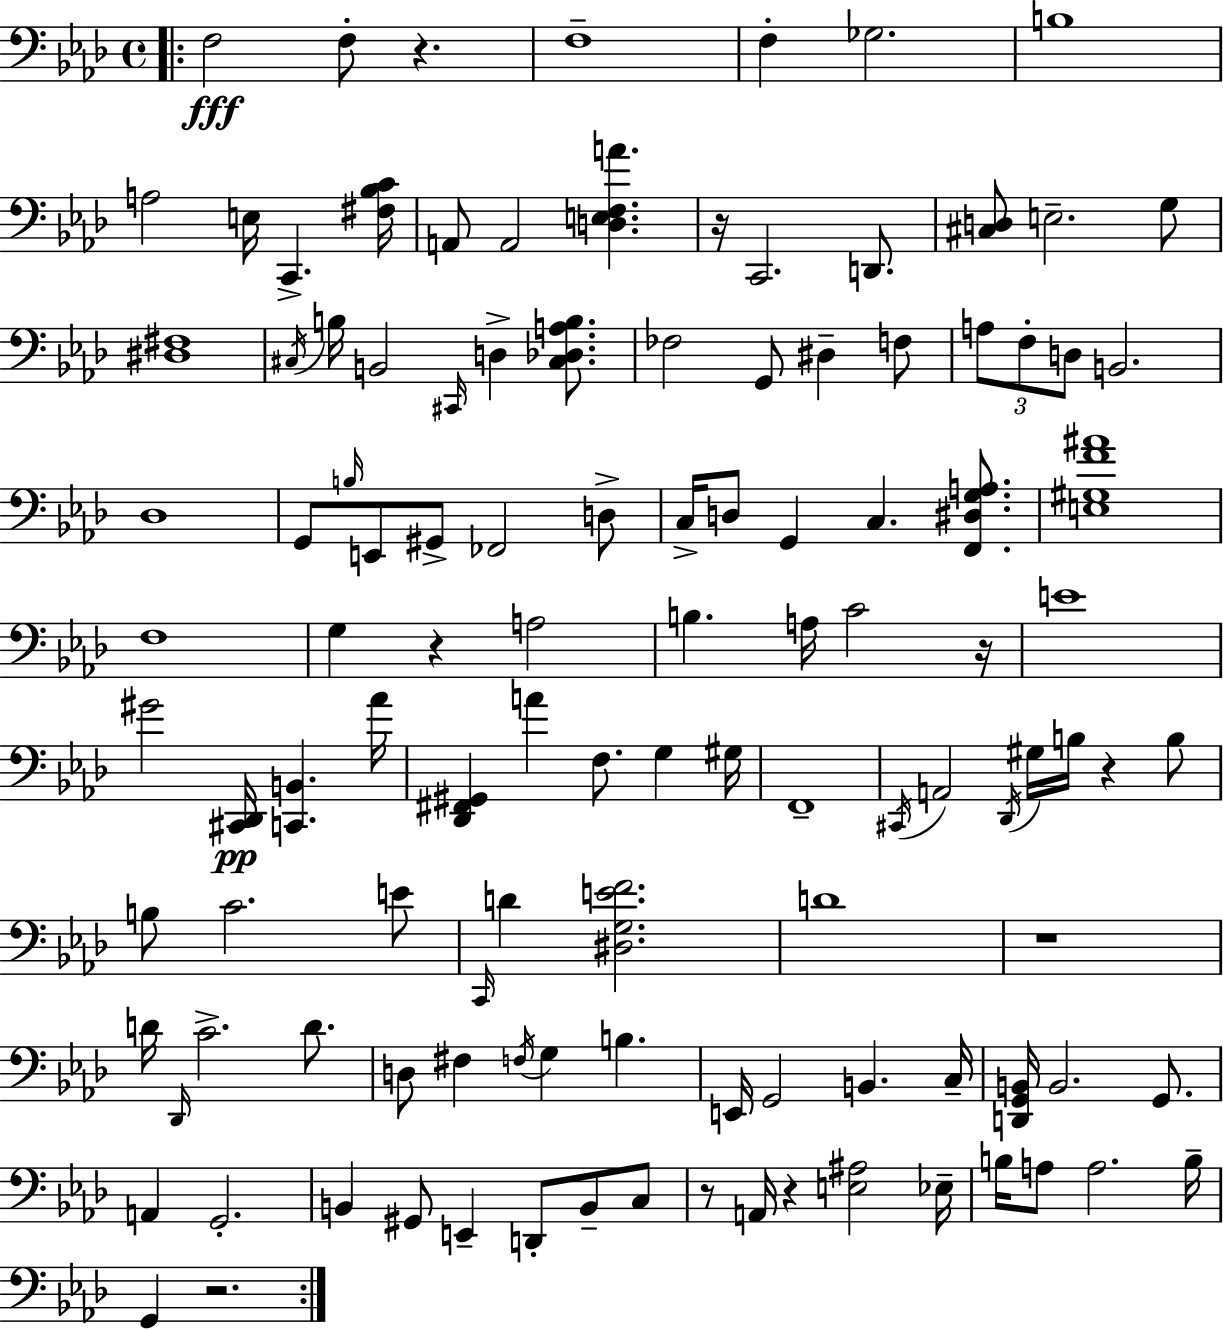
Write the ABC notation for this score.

X:1
T:
M:C
L:1/8
K:Fm clef=bass
|: !fff!F,4 .F, z3 | !tenuto!F,8 | .F,2 _G,6 | =B,8 |
=A,4 =E,/2 !accent!C,,3 [^F,B,C]/2 | =A,, =A,,4 [=D,=E,F,=A]3 | z/2 C,,6 =D,,3/2 | [^C,=D,] !tenuto!=E,6 G, |
[^D,^F,]8 | {/^C,/2} =B,/2 =B,,4 {^C,,/2} !accent!=D,2 [^C,_D,=A,=B,]3/2 | _F,4 G,, !tenuto!^D,2 =F, | (3=A, .F, =D, =B,,6 |
D,8 | G,, {=B,/2} =E,, !accent!^G,, _F,,4 !accent!=D, | !accent!C,/2 =D, G,,2 C,3 [F,,^D,G,=A,]3/2 | [=E,^G,F^A]8 |
F,8 | G,2 z2 =A,4 | =B,3 =A,/2 C4 z/2 | =E8 |
^G4 !pp![^C,,D,,]/2 [=C,,=B,,]3 A/2 | [D,,^F,,^G,,]2 =A2 =F,3/2 =G,2 ^G,/2 | !tenuto!F,,8 | {/^C,,/2} =A,,4 {/D,,/2} ^G,/2 =B,/2 z2 =B, |
=B, C6 =E | {C,,/2} =D2 [^D,G,=EF]6 | =D8 | z8 |
=D/2 {_D,,/2} !accent!C6 =D3/2 | =D, ^F,2 {/=F,/2} G,2 =B,3 | =E,,/2 G,,4 =B,,3 !tenuto!C,/2 | [=D,,G,,=B,,]/2 =B,,6 G,,3/2 |
=A,,2 .G,,6 | =B,,2 ^G,, !tenuto!=E,,2 .=D,, !tenuto!=B,, C, | z =A,,/2 z2 [=E,^A,]4 !tenuto!_E,/2 | =B,/2 =A, =A,6 !tenuto!=B,/2 |
G,,2 z6 :|